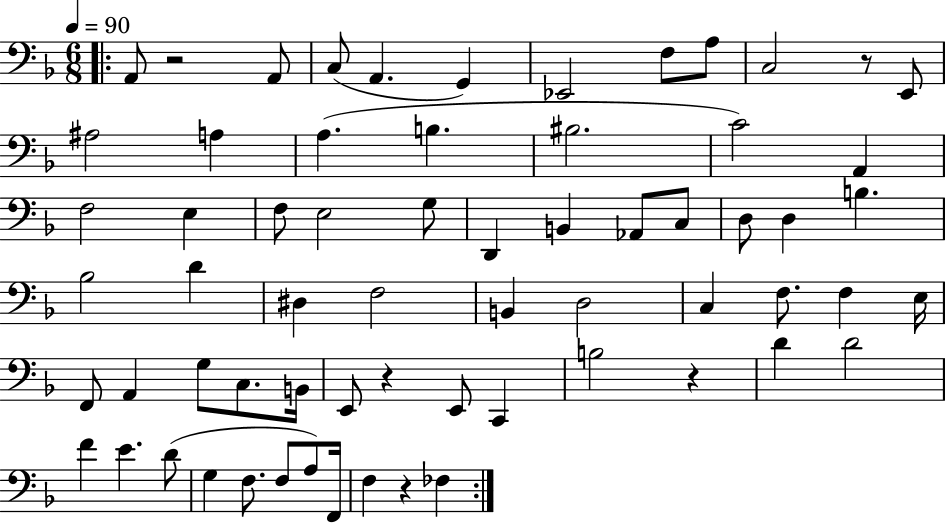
X:1
T:
M:6/8
L:1/8
Q:1/4=90
K:F clef=bass
|: A,, z4 A,, | (C, A,,3 G,,2) | _E,,4 F, A, | C,4 z E,, |
^A,4 =A,2 | (A,3 =B,3 | ^B,6 | C4) A,,2 |
F,4 E,2 | F, E,4 G, | D,,2 =B,,2 _A,, C, | D, D,2 =B,3 |
B,4 D2 | ^D,2 F,4 | =B,,2 D,4 | C,2 F,3/2 F,2 E,/2 |
F,, A,,2 G, C,3/2 =B,,/2 | E,, z2 E,, C,,2 | =B,4 z2 | D2 D4 |
F2 E3 (D | G,2 F,3/2 F, A,) F,,/2 | F,2 z2 _F,2 :|